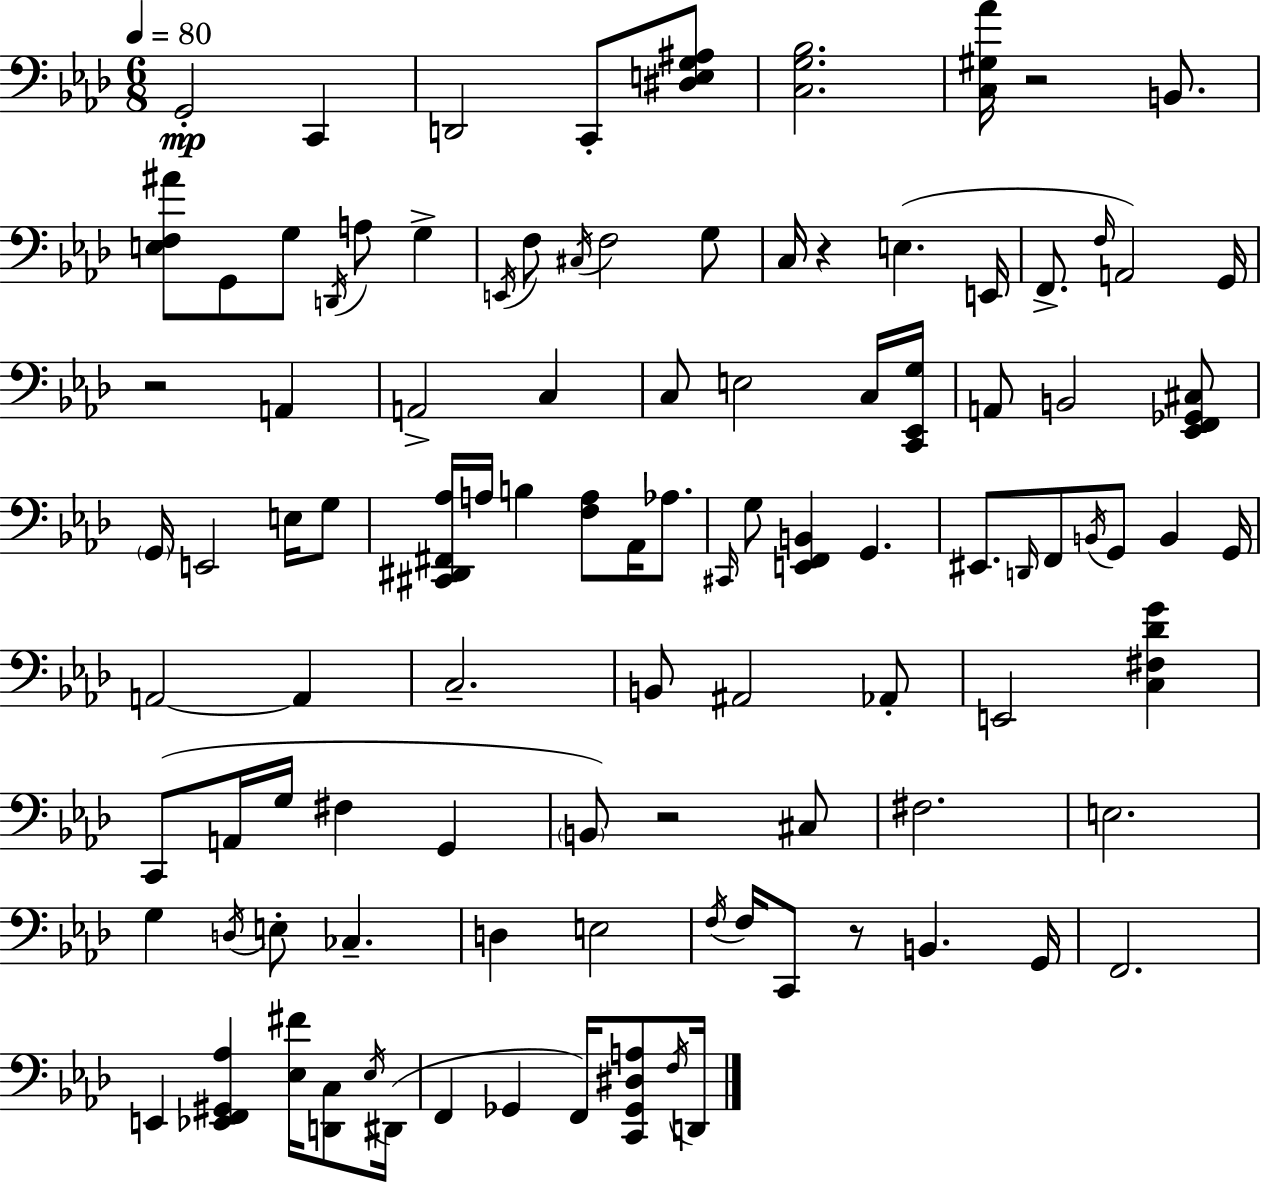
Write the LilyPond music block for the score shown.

{
  \clef bass
  \numericTimeSignature
  \time 6/8
  \key f \minor
  \tempo 4 = 80
  g,2-.\mp c,4 | d,2 c,8-. <dis e g ais>8 | <c g bes>2. | <c gis aes'>16 r2 b,8. | \break <e f ais'>8 g,8 g8 \acciaccatura { d,16 } a8 g4-> | \acciaccatura { e,16 } f8 \acciaccatura { cis16 } f2 g8 | c16 r4 e4.( e,16 | f,8.-> \grace { f16 } a,2) g,16 | \break r2 a,4 | a,2-> c4 | c8 e2 c16 <c, ees, g>16 | a,8 b,2 <ees, f, ges, cis>8 | \break \parenthesize g,16 e,2 e16 g8 | <cis, dis, fis, aes>16 a16 b4 <f a>8 aes,16 aes8. | \grace { cis,16 } g8 <e, f, b,>4 g,4. | eis,8. \grace { d,16 } f,8 \acciaccatura { b,16 } g,8 b,4 g,16 | \break a,2~ a,4 | c2.-- | b,8 ais,2 aes,8-. | e,2 <c fis des' g'>4 | \break c,8( a,16 g16 fis4 g,4 | \parenthesize b,8) r2 cis8 | fis2. | e2. | \break g4 \acciaccatura { d16 } e8-. ces4.-- | d4 e2 | \acciaccatura { f16 } f16 c,8 r8 b,4. g,16 | f,2. | \break e,4 <ees, f, gis, aes>4 <ees fis'>16 <d, c>8 \acciaccatura { ees16 } dis,16( | f,4 ges,4 f,16) <c, ges, dis a>8 \acciaccatura { f16 } d,16 | \bar "|."
}